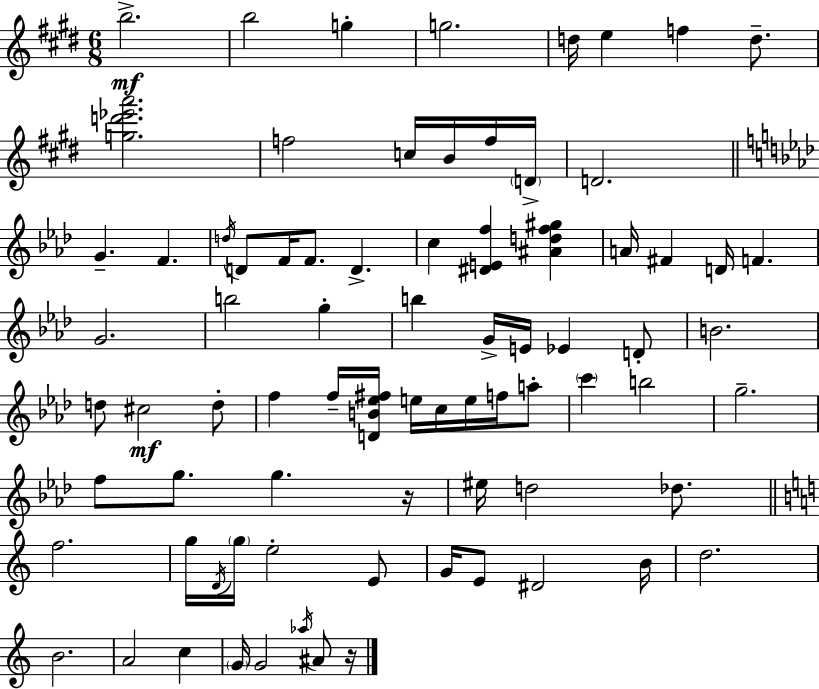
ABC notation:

X:1
T:
M:6/8
L:1/8
K:E
!mf!!accent!b6 | b4 .=g2 | =g6 | =d/2 e2 =f2 !tenuto!=d3/2 |
[=g=d'_e'a']6 | =f4 =c/2 B/2 =f/2 !accent!=D/2 | =D6 ||
K:Fm
!tenuto!G3 F3 | {/=d/2} =D F/2 F3/2 !accent!=D3 | c2 [^D=Ef]2 [^A=df^g]2 | =A/2 ^F2 =D/2 =F3 |
G6 | =b4 .g2 | =b2 !accent!G/2 =E/2 _E2 .=D | =B6 |
=d !mf!^c4 .=d | f2 !tenuto!f/2 [=D=Be^f]/2 =e/2 c/2 =e/2 =f/2 .=a | c'2 =b4 | !tenuto!g6 |
f g3/2 g3 z/2 | ^e/2 =d4 _d3/2 ||
K:C
f6 | g/2 {/D/2} g/2 .e4 E | G/2 E ^D4 B/2 | d6 |
B6 | A4 c2 | G/2 G4 {/_a/2} ^A z/2 |]